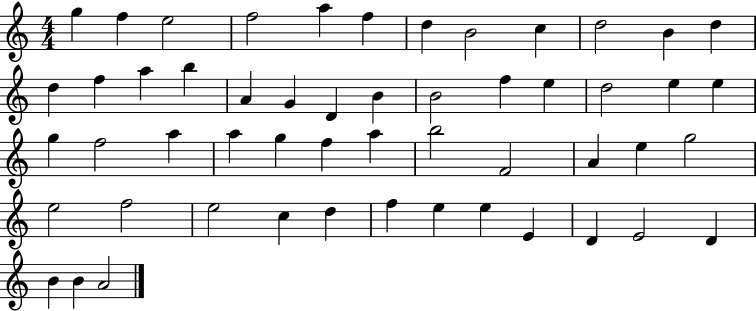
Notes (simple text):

G5/q F5/q E5/h F5/h A5/q F5/q D5/q B4/h C5/q D5/h B4/q D5/q D5/q F5/q A5/q B5/q A4/q G4/q D4/q B4/q B4/h F5/q E5/q D5/h E5/q E5/q G5/q F5/h A5/q A5/q G5/q F5/q A5/q B5/h F4/h A4/q E5/q G5/h E5/h F5/h E5/h C5/q D5/q F5/q E5/q E5/q E4/q D4/q E4/h D4/q B4/q B4/q A4/h